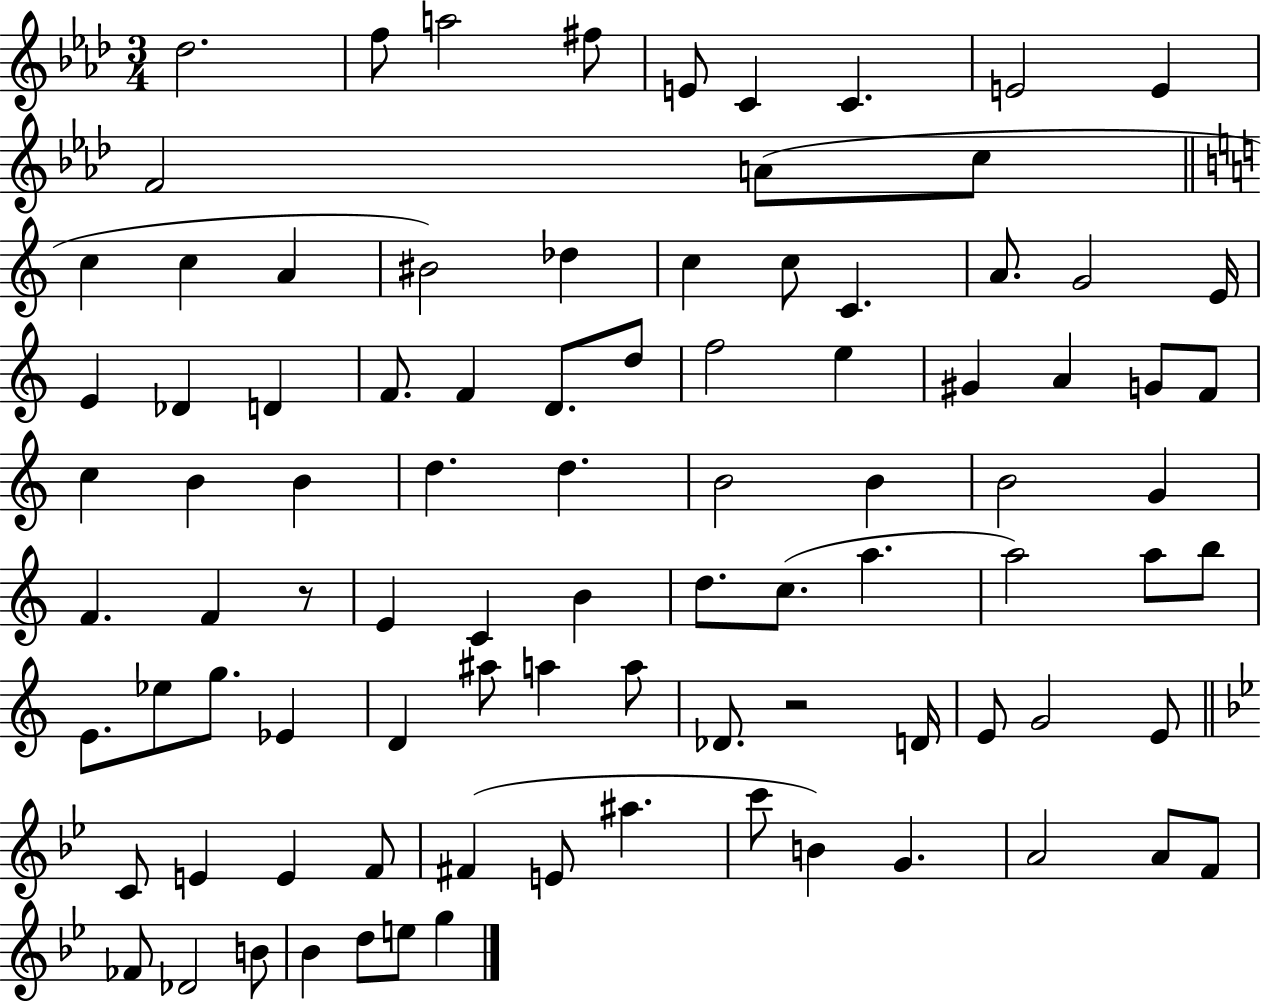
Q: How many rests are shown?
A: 2